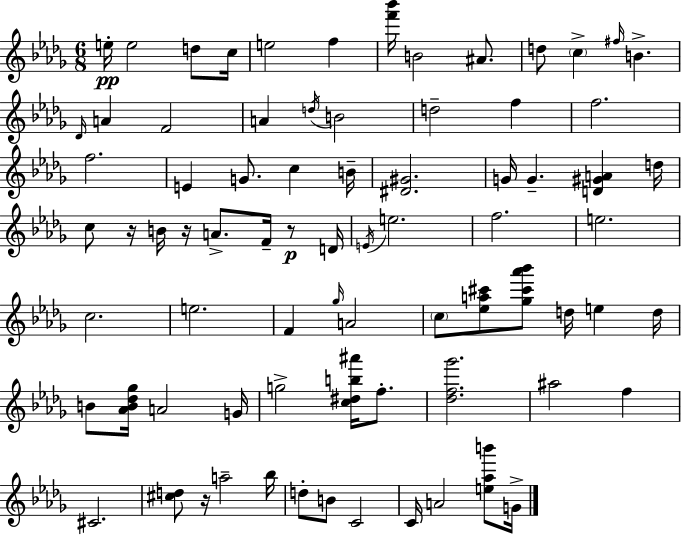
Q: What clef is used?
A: treble